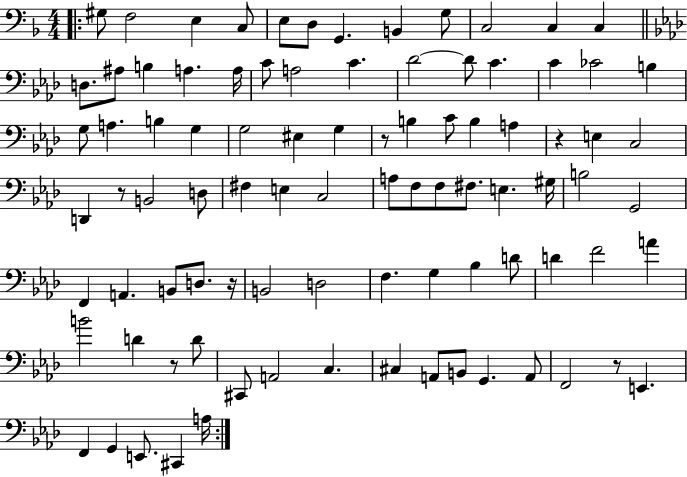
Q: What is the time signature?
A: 4/4